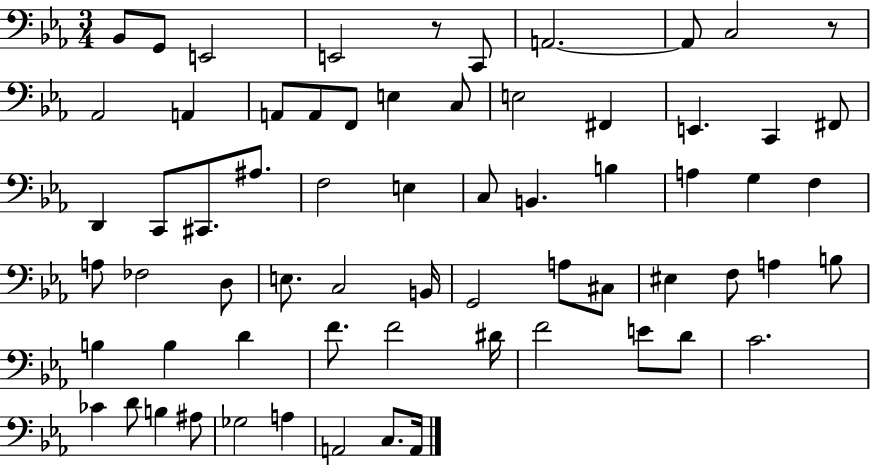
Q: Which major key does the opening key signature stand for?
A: Eb major